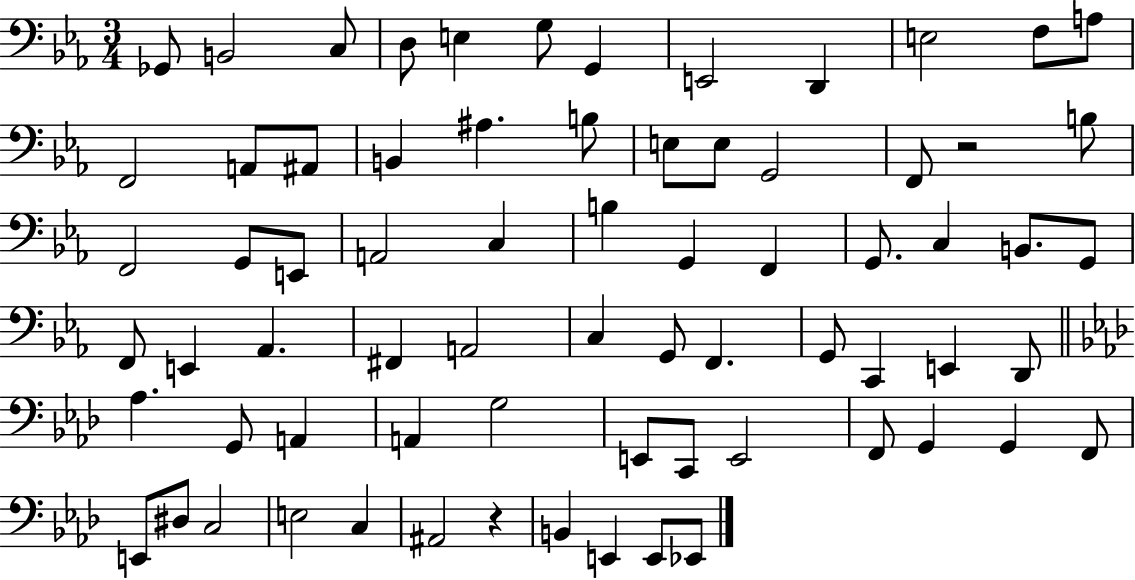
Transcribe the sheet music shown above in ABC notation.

X:1
T:
M:3/4
L:1/8
K:Eb clef=bass
_G,, =B,,4 C, | D, =E,2 G, G,,2 | =E,,4 D,,2 | =E,4 F, =A, |
F,,4 =A,, ^A,, | =B,,2 ^A,3 =B, | =E, =E, G,,4 | F,, z4 =B, |
F,,4 G,, =E,, | =A,,4 C,2 | =B,2 G,,2 F,,2 | G,,3/2 C,2 =B,,3/2 G,, |
F,, =E,,2 A,,3 | ^F,,2 =A,,4 | C,2 G,, F,,3 | G,, C,,2 =E,,2 D,, ||
K:Ab clef=bass
A,3 G,, =A,,2 | =A,,2 G,4 | =E,, C,, =E,,4 | F,, G,,2 G,,2 F,, |
=E,, ^D, C,4 | =E,4 C,2 | ^A,,4 z2 | =B,,2 =E,,2 =E,, _E,, |]